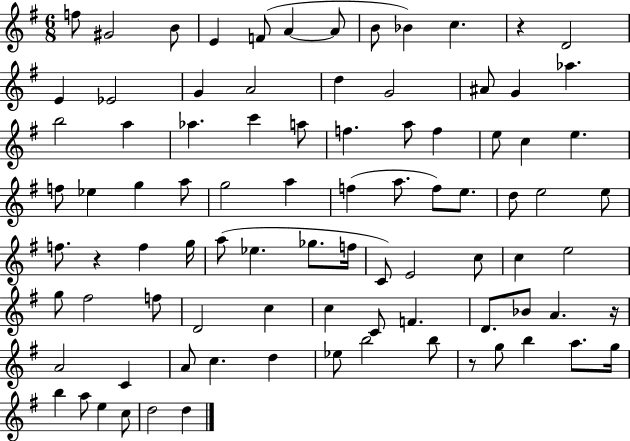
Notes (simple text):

F5/e G#4/h B4/e E4/q F4/e A4/q A4/e B4/e Bb4/q C5/q. R/q D4/h E4/q Eb4/h G4/q A4/h D5/q G4/h A#4/e G4/q Ab5/q. B5/h A5/q Ab5/q. C6/q A5/e F5/q. A5/e F5/q E5/e C5/q E5/q. F5/e Eb5/q G5/q A5/e G5/h A5/q F5/q A5/e. F5/e E5/e. D5/e E5/h E5/e F5/e. R/q F5/q G5/s A5/e Eb5/q. Gb5/e. F5/s C4/e E4/h C5/e C5/q E5/h G5/e F#5/h F5/e D4/h C5/q C5/q C4/e F4/q. D4/e. Bb4/e A4/q. R/s A4/h C4/q A4/e C5/q. D5/q Eb5/e B5/h B5/e R/e G5/e B5/q A5/e. G5/s B5/q A5/e E5/q C5/e D5/h D5/q